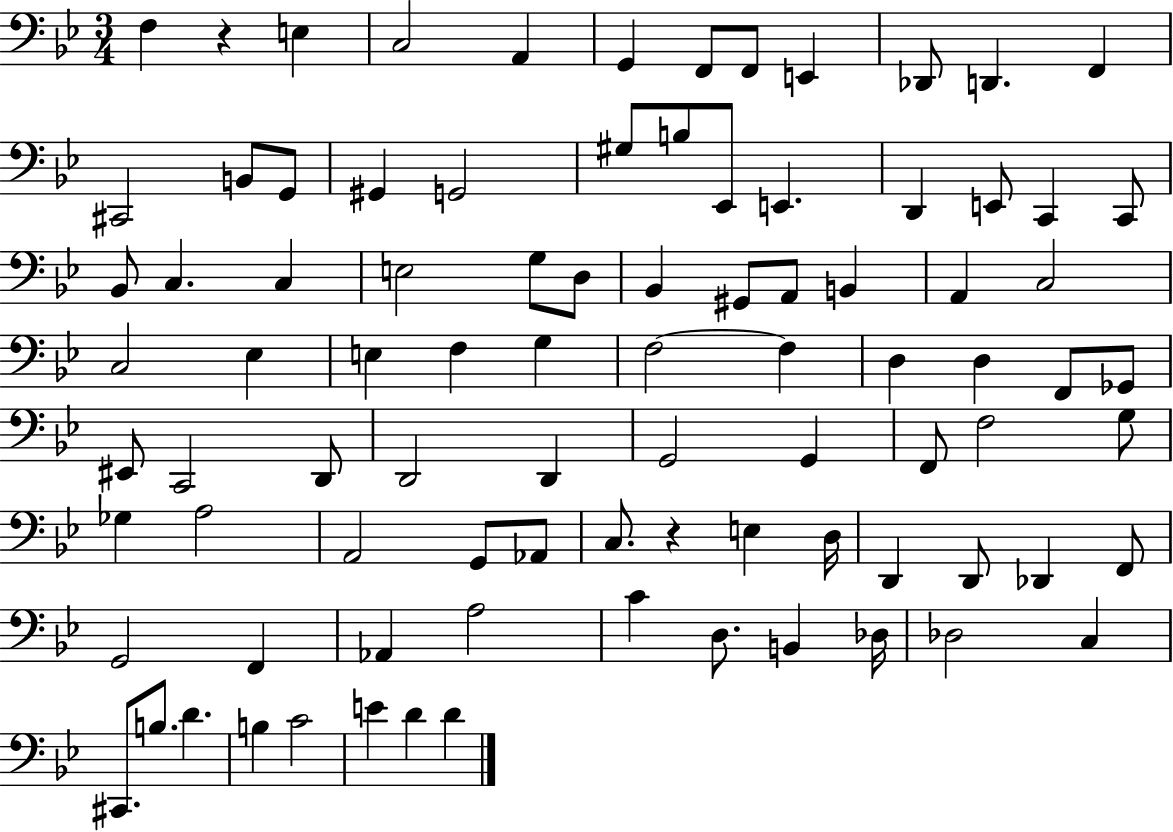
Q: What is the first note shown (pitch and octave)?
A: F3